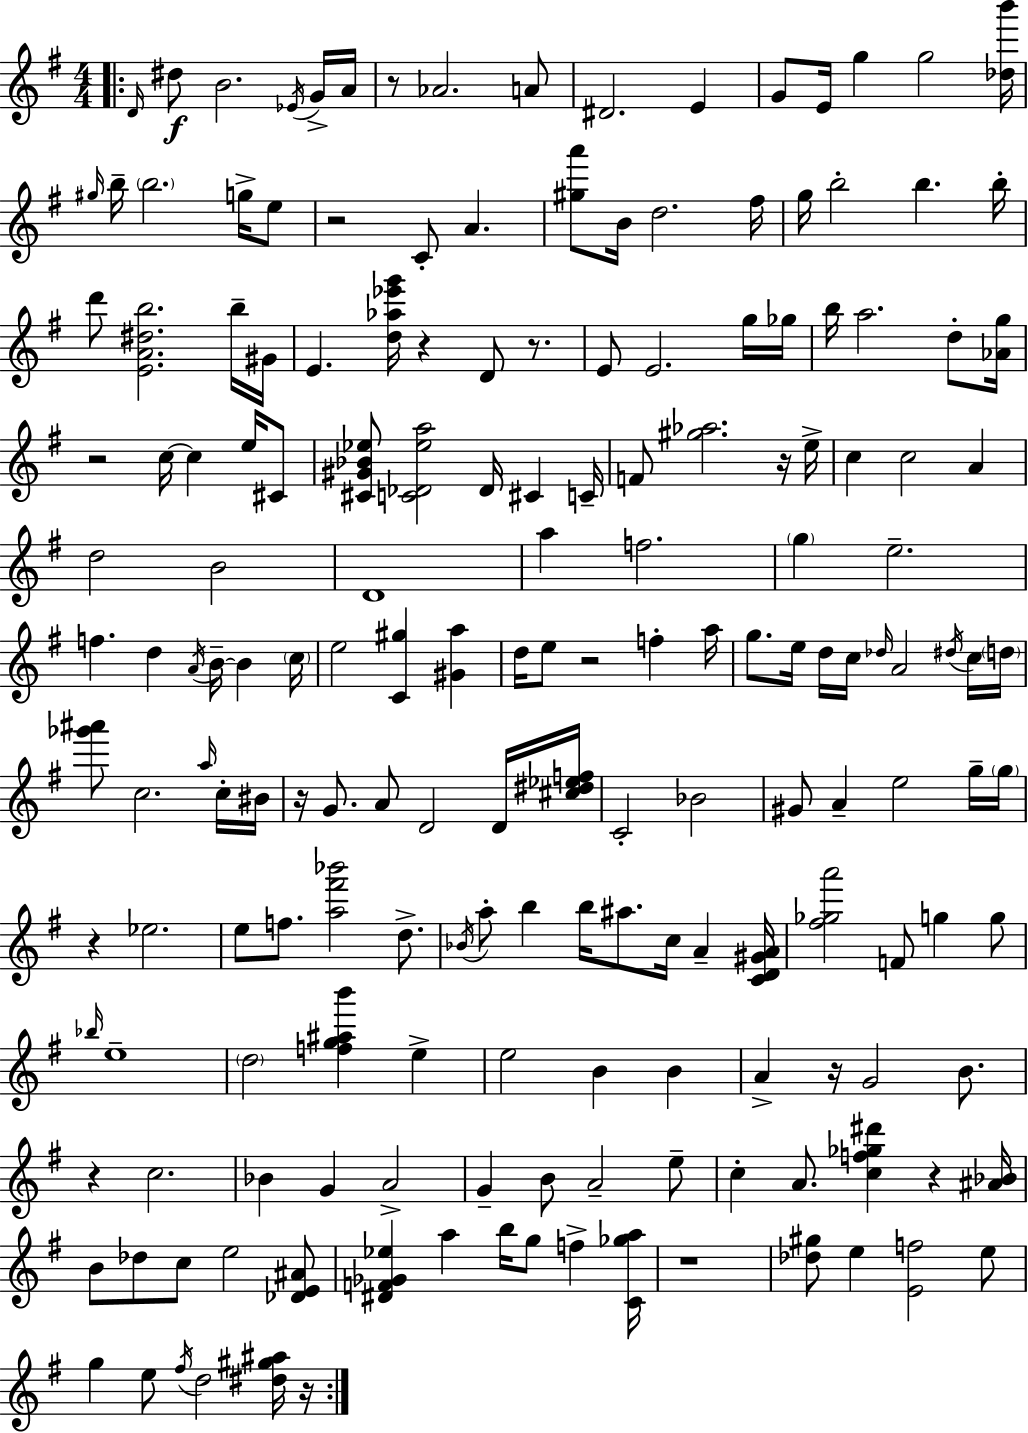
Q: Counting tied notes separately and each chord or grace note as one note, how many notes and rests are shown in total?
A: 180